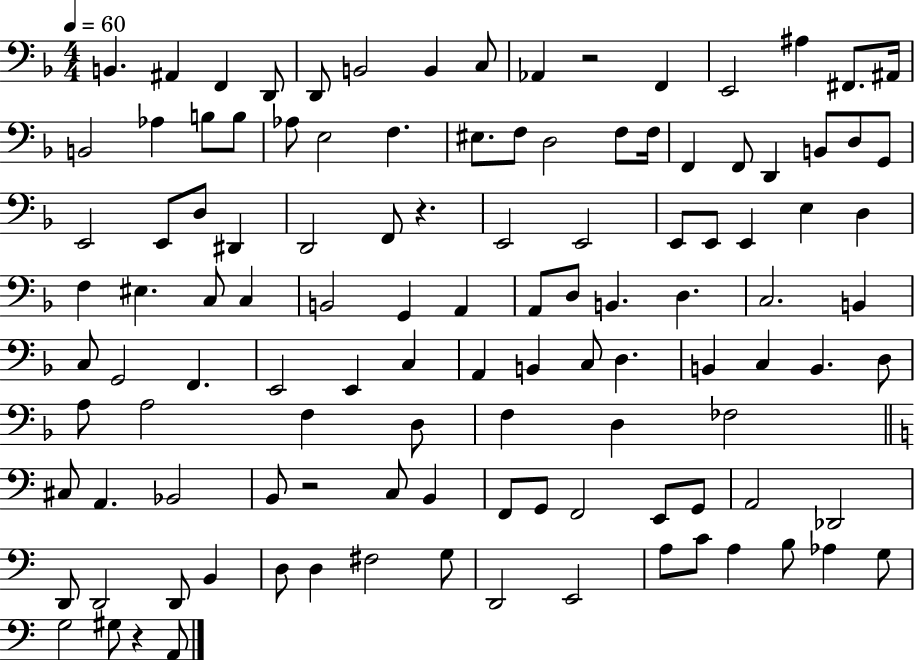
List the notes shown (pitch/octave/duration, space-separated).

B2/q. A#2/q F2/q D2/e D2/e B2/h B2/q C3/e Ab2/q R/h F2/q E2/h A#3/q F#2/e. A#2/s B2/h Ab3/q B3/e B3/e Ab3/e E3/h F3/q. E#3/e. F3/e D3/h F3/e F3/s F2/q F2/e D2/q B2/e D3/e G2/e E2/h E2/e D3/e D#2/q D2/h F2/e R/q. E2/h E2/h E2/e E2/e E2/q E3/q D3/q F3/q E#3/q. C3/e C3/q B2/h G2/q A2/q A2/e D3/e B2/q. D3/q. C3/h. B2/q C3/e G2/h F2/q. E2/h E2/q C3/q A2/q B2/q C3/e D3/q. B2/q C3/q B2/q. D3/e A3/e A3/h F3/q D3/e F3/q D3/q Fb3/h C#3/e A2/q. Bb2/h B2/e R/h C3/e B2/q F2/e G2/e F2/h E2/e G2/e A2/h Db2/h D2/e D2/h D2/e B2/q D3/e D3/q F#3/h G3/e D2/h E2/h A3/e C4/e A3/q B3/e Ab3/q G3/e G3/h G#3/e R/q A2/e